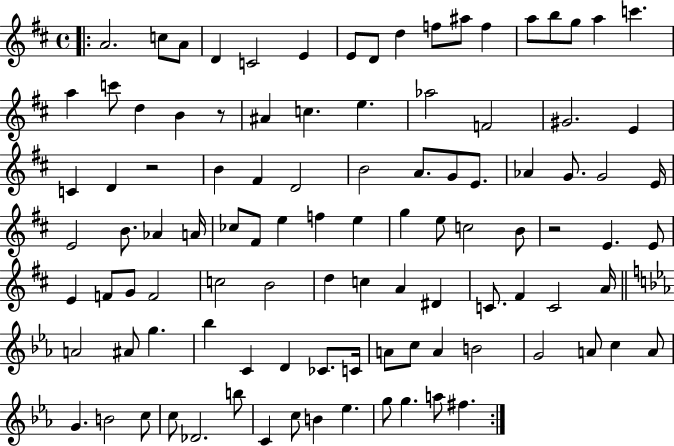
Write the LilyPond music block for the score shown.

{
  \clef treble
  \time 4/4
  \defaultTimeSignature
  \key d \major
  \repeat volta 2 { \bar ".|:" a'2. c''8 a'8 | d'4 c'2 e'4 | e'8 d'8 d''4 f''8 ais''8 f''4 | a''8 b''8 g''8 a''4 c'''4. | \break a''4 c'''8 d''4 b'4 r8 | ais'4 c''4. e''4. | aes''2 f'2 | gis'2. e'4 | \break c'4 d'4 r2 | b'4 fis'4 d'2 | b'2 a'8. g'8 e'8. | aes'4 g'8. g'2 e'16 | \break e'2 b'8. aes'4 a'16 | ces''8 fis'8 e''4 f''4 e''4 | g''4 e''8 c''2 b'8 | r2 e'4. e'8 | \break e'4 f'8 g'8 f'2 | c''2 b'2 | d''4 c''4 a'4 dis'4 | c'8. fis'4 c'2 a'16 | \break \bar "||" \break \key ees \major a'2 ais'8 g''4. | bes''4 c'4 d'4 ces'8. c'16 | a'8 c''8 a'4 b'2 | g'2 a'8 c''4 a'8 | \break g'4. b'2 c''8 | c''8 des'2. b''8 | c'4 c''8 b'4 ees''4. | g''8 g''4. a''8 fis''4. | \break }
}